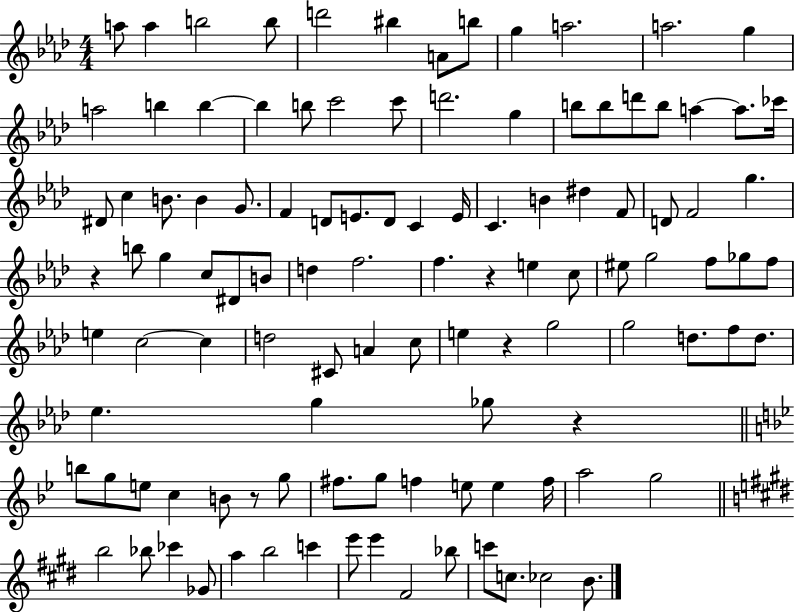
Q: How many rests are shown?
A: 5